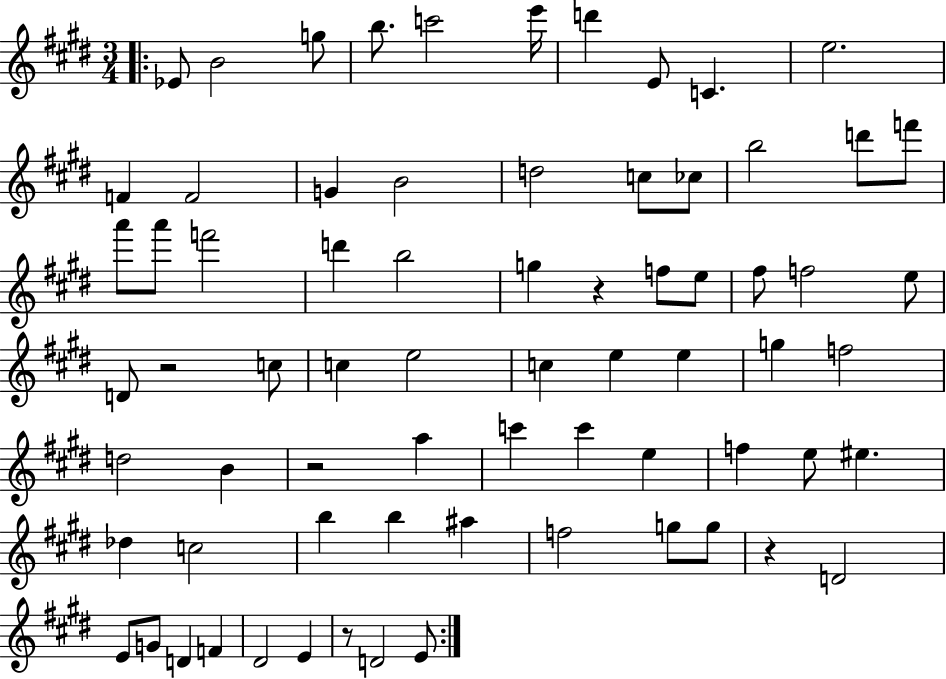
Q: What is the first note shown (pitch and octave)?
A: Eb4